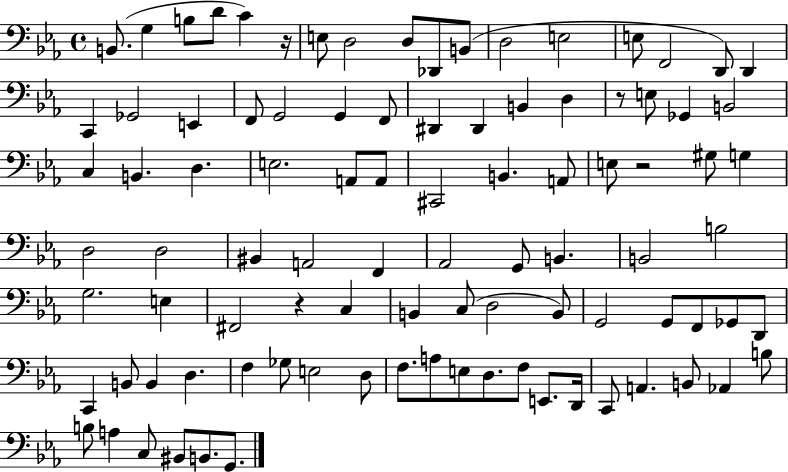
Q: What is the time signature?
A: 4/4